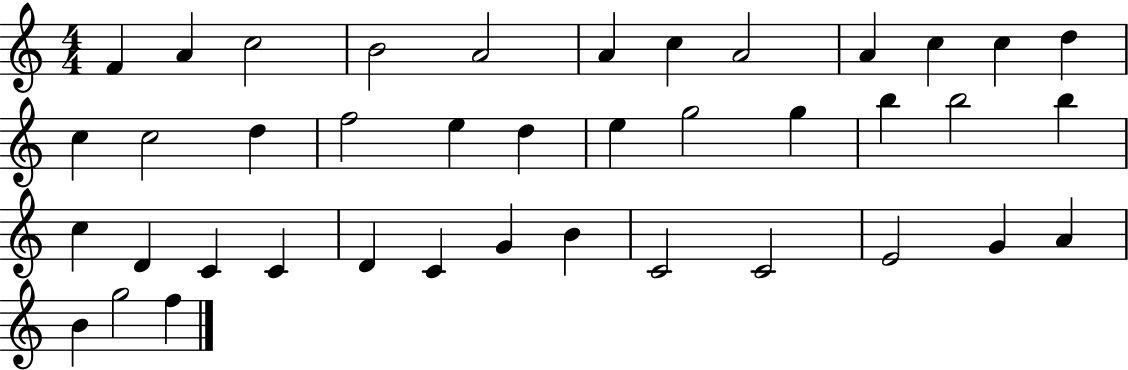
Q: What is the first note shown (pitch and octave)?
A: F4